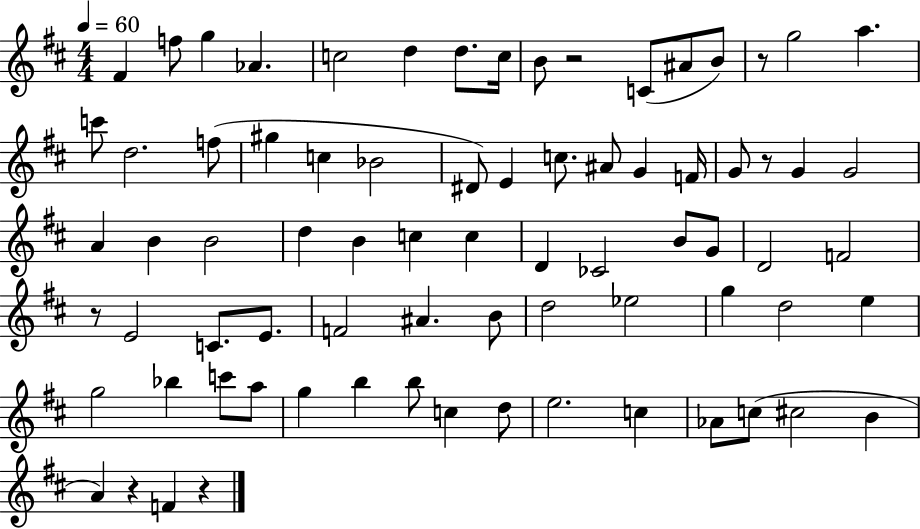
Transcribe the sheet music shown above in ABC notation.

X:1
T:
M:4/4
L:1/8
Q:1/4=60
K:D
F2 =f g2 _A3 | =c4 d2 d3/2 =c/2 | B z4 (=C ^A B) | z g4 a3 |
=c' d6 (=f | ^g2 =c2 _B4 | ^D) E2 =c3/2 ^A G2 =F/2 | G z G2 G4 |
A2 B2 B4 | d2 B2 =c2 =c2 | D2 _C4 B G | D4 =F4 |
z E4 =C3/2 E3/2 | =F4 ^A3 B | d4 _e4 | g2 d4 e2 |
g4 _b2 =c' a | g2 b2 b =c2 d | e6 =c2 | _A (=c ^c4 B2 |
A2) z2 =F2 z2 |]